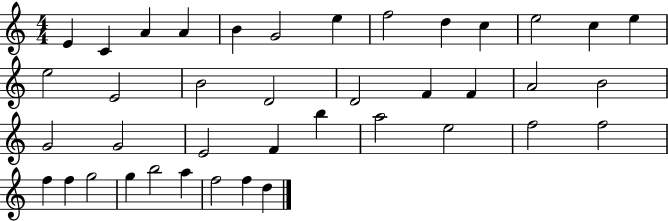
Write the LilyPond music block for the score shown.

{
  \clef treble
  \numericTimeSignature
  \time 4/4
  \key c \major
  e'4 c'4 a'4 a'4 | b'4 g'2 e''4 | f''2 d''4 c''4 | e''2 c''4 e''4 | \break e''2 e'2 | b'2 d'2 | d'2 f'4 f'4 | a'2 b'2 | \break g'2 g'2 | e'2 f'4 b''4 | a''2 e''2 | f''2 f''2 | \break f''4 f''4 g''2 | g''4 b''2 a''4 | f''2 f''4 d''4 | \bar "|."
}